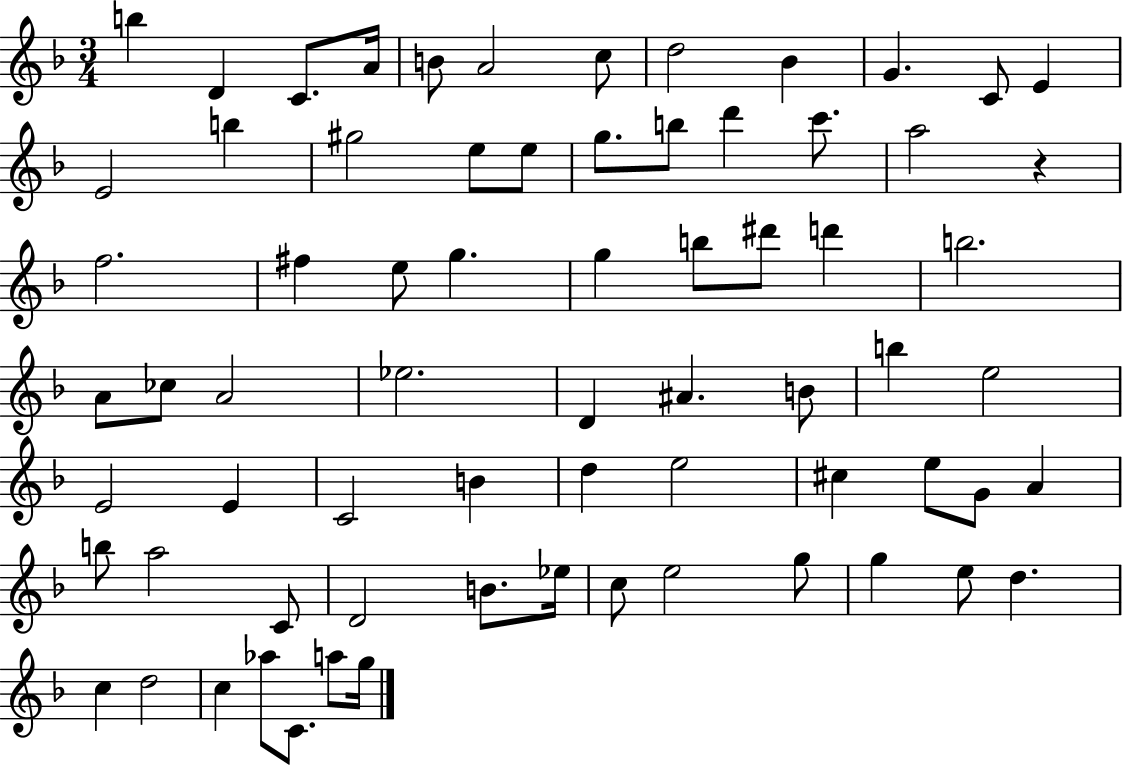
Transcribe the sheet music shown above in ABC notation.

X:1
T:
M:3/4
L:1/8
K:F
=b2 D2 C3/2 A/2 | =B A4 c | d4 B2 | G3 C E2 |
E4 =b2 | ^g4 e e | g3/2 =b d'2 c'3/2 | a4 z2 |
f6 | ^f2 e g3 | g2 =b ^d' =d'2 | =b6 |
A _c A4 | _e6 | D2 ^A3 =B | =b2 e4 |
E4 E2 | C4 =B2 | d2 e4 | ^c2 e G A2 |
=b a4 C | D4 =B3/2 _e/2 | c e4 g | g2 e d3 |
c2 d4 | c2 _a C3/2 =a g/2 |]